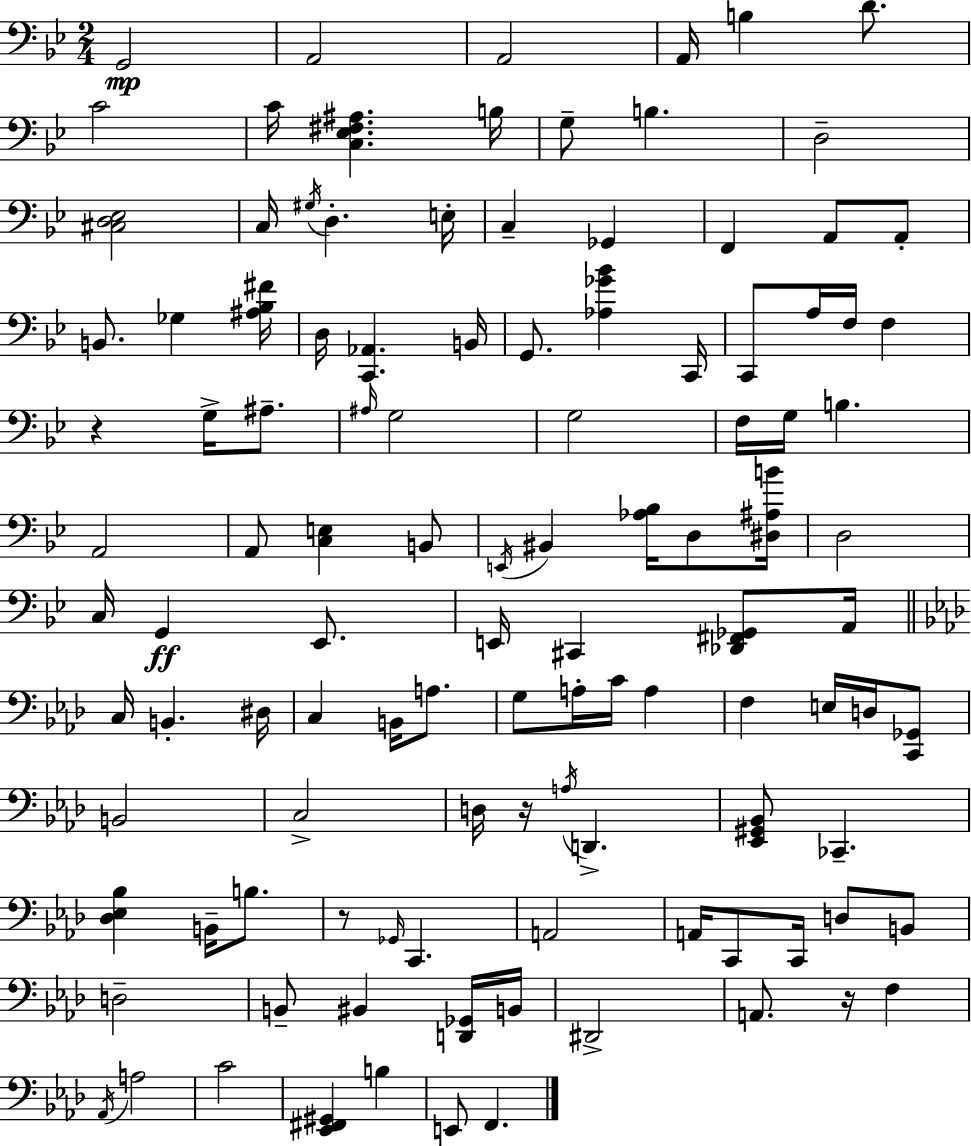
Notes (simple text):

G2/h A2/h A2/h A2/s B3/q D4/e. C4/h C4/s [C3,Eb3,F#3,A#3]/q. B3/s G3/e B3/q. D3/h [C#3,D3,Eb3]/h C3/s {G#3/s} D3/q. E3/s C3/q Gb2/q F2/q A2/e A2/e B2/e. Gb3/q [A#3,Bb3,F#4]/s D3/s [C2,Ab2]/q. B2/s G2/e. [Ab3,Gb4,Bb4]/q C2/s C2/e A3/s F3/s F3/q R/q G3/s A#3/e. {A#3/s} G3/h G3/h F3/s G3/s B3/q. A2/h A2/e [C3,E3]/q B2/e {E2/s} B#2/q [Ab3,Bb3]/s D3/e [D#3,A#3,B4]/s D3/h C3/s G2/q Eb2/e. E2/s C#2/q [Db2,F#2,Gb2]/e A2/s C3/s B2/q. D#3/s C3/q B2/s A3/e. G3/e A3/s C4/s A3/q F3/q E3/s D3/s [C2,Gb2]/e B2/h C3/h D3/s R/s {A3/s} D2/q. [Eb2,G#2,Bb2]/e Cb2/q. [Db3,Eb3,Bb3]/q B2/s B3/e. R/e {Gb2/s} C2/q. A2/h A2/s C2/e C2/s D3/e B2/e D3/h B2/e B#2/q [D2,Gb2]/s B2/s D#2/h A2/e. R/s F3/q {Ab2/s} A3/h C4/h [Eb2,F#2,G#2]/q B3/q E2/e F2/q.